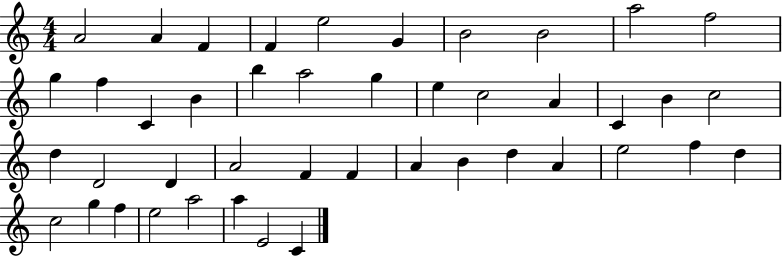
{
  \clef treble
  \numericTimeSignature
  \time 4/4
  \key c \major
  a'2 a'4 f'4 | f'4 e''2 g'4 | b'2 b'2 | a''2 f''2 | \break g''4 f''4 c'4 b'4 | b''4 a''2 g''4 | e''4 c''2 a'4 | c'4 b'4 c''2 | \break d''4 d'2 d'4 | a'2 f'4 f'4 | a'4 b'4 d''4 a'4 | e''2 f''4 d''4 | \break c''2 g''4 f''4 | e''2 a''2 | a''4 e'2 c'4 | \bar "|."
}